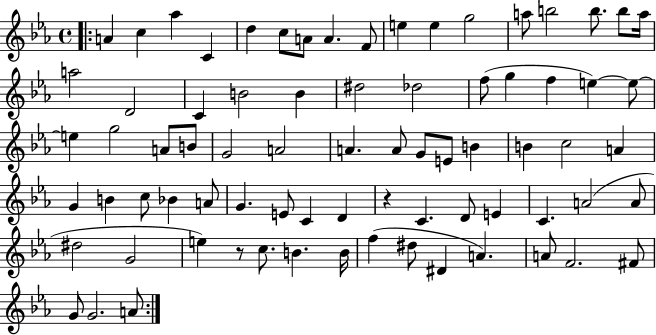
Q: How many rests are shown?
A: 2